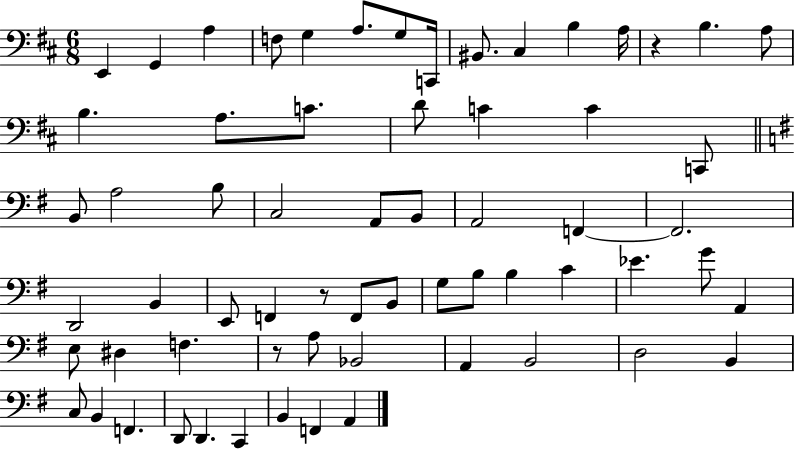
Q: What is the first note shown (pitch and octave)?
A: E2